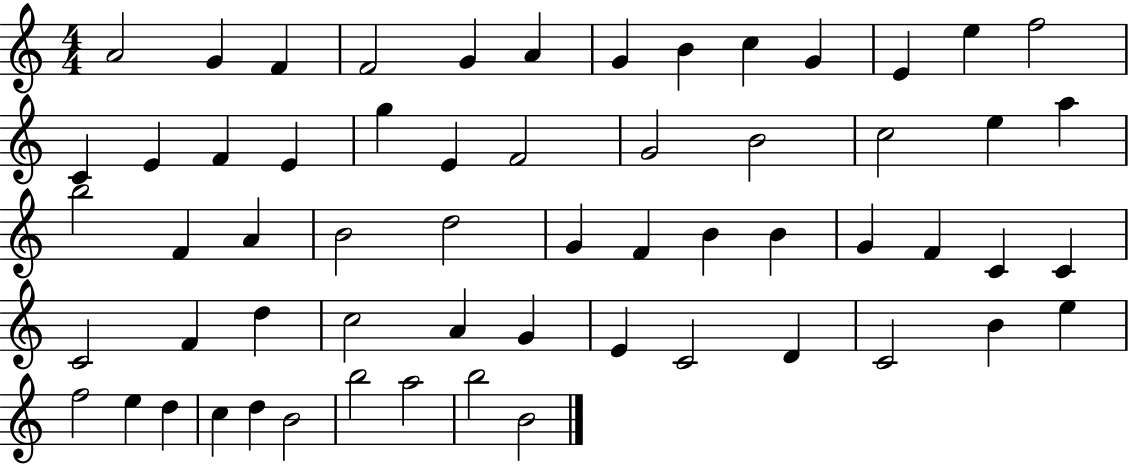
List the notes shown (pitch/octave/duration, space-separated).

A4/h G4/q F4/q F4/h G4/q A4/q G4/q B4/q C5/q G4/q E4/q E5/q F5/h C4/q E4/q F4/q E4/q G5/q E4/q F4/h G4/h B4/h C5/h E5/q A5/q B5/h F4/q A4/q B4/h D5/h G4/q F4/q B4/q B4/q G4/q F4/q C4/q C4/q C4/h F4/q D5/q C5/h A4/q G4/q E4/q C4/h D4/q C4/h B4/q E5/q F5/h E5/q D5/q C5/q D5/q B4/h B5/h A5/h B5/h B4/h